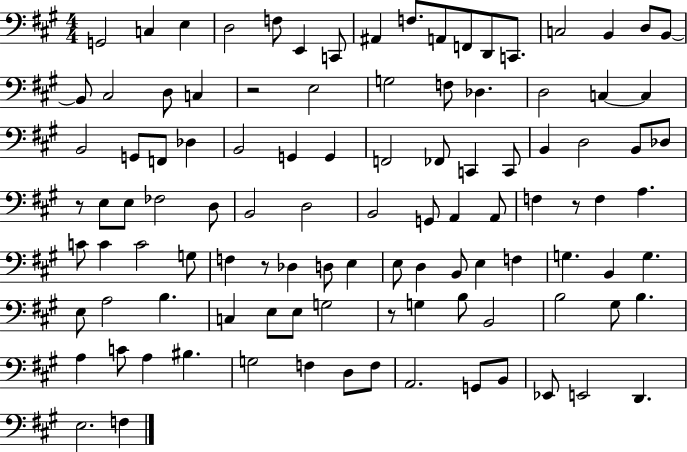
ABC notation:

X:1
T:
M:4/4
L:1/8
K:A clef=bass
=G,,4 =C,2 E,2 | D,4 =F, E,,2 =C,, | ^A,,2 =F,3/2 =A,, =F,, D,, =C,,3/2 | =C,4 B,,2 D, B,,- |
B,, C,4 D, =C,2 | z4 E,4 | =G,4 =F, _D,3 | D,4 =C,2- =C,2 |
B,,4 =G,, =F,, _D,2 | B,,4 =G,,2 =G,,2 | =F,,4 _F,, =C,,2 =C,, | B,,2 D,4 B,, _D, |
z E, E, _F,4 D, | B,,4 D,4 | B,,4 =G,, A,,2 A,, | =F,2 z =F,2 A,3 |
=C =C2 =C4 =G, | =F,2 z _D,2 =D, E,2 | E, D,2 B,, E,2 =F,2 | =G,3 B,,2 =G,3 |
E, A,4 B,3 | =C,2 E, E, =G,4 | z =G,2 B, B,,4 | B,4 G, B,3 |
A,2 =C A,2 ^B,3 | =G,4 =F,2 D, =F, | A,,6 =G,, B,, | _E,, =E,,4 D,,3 |
E,6 =F,2 |]